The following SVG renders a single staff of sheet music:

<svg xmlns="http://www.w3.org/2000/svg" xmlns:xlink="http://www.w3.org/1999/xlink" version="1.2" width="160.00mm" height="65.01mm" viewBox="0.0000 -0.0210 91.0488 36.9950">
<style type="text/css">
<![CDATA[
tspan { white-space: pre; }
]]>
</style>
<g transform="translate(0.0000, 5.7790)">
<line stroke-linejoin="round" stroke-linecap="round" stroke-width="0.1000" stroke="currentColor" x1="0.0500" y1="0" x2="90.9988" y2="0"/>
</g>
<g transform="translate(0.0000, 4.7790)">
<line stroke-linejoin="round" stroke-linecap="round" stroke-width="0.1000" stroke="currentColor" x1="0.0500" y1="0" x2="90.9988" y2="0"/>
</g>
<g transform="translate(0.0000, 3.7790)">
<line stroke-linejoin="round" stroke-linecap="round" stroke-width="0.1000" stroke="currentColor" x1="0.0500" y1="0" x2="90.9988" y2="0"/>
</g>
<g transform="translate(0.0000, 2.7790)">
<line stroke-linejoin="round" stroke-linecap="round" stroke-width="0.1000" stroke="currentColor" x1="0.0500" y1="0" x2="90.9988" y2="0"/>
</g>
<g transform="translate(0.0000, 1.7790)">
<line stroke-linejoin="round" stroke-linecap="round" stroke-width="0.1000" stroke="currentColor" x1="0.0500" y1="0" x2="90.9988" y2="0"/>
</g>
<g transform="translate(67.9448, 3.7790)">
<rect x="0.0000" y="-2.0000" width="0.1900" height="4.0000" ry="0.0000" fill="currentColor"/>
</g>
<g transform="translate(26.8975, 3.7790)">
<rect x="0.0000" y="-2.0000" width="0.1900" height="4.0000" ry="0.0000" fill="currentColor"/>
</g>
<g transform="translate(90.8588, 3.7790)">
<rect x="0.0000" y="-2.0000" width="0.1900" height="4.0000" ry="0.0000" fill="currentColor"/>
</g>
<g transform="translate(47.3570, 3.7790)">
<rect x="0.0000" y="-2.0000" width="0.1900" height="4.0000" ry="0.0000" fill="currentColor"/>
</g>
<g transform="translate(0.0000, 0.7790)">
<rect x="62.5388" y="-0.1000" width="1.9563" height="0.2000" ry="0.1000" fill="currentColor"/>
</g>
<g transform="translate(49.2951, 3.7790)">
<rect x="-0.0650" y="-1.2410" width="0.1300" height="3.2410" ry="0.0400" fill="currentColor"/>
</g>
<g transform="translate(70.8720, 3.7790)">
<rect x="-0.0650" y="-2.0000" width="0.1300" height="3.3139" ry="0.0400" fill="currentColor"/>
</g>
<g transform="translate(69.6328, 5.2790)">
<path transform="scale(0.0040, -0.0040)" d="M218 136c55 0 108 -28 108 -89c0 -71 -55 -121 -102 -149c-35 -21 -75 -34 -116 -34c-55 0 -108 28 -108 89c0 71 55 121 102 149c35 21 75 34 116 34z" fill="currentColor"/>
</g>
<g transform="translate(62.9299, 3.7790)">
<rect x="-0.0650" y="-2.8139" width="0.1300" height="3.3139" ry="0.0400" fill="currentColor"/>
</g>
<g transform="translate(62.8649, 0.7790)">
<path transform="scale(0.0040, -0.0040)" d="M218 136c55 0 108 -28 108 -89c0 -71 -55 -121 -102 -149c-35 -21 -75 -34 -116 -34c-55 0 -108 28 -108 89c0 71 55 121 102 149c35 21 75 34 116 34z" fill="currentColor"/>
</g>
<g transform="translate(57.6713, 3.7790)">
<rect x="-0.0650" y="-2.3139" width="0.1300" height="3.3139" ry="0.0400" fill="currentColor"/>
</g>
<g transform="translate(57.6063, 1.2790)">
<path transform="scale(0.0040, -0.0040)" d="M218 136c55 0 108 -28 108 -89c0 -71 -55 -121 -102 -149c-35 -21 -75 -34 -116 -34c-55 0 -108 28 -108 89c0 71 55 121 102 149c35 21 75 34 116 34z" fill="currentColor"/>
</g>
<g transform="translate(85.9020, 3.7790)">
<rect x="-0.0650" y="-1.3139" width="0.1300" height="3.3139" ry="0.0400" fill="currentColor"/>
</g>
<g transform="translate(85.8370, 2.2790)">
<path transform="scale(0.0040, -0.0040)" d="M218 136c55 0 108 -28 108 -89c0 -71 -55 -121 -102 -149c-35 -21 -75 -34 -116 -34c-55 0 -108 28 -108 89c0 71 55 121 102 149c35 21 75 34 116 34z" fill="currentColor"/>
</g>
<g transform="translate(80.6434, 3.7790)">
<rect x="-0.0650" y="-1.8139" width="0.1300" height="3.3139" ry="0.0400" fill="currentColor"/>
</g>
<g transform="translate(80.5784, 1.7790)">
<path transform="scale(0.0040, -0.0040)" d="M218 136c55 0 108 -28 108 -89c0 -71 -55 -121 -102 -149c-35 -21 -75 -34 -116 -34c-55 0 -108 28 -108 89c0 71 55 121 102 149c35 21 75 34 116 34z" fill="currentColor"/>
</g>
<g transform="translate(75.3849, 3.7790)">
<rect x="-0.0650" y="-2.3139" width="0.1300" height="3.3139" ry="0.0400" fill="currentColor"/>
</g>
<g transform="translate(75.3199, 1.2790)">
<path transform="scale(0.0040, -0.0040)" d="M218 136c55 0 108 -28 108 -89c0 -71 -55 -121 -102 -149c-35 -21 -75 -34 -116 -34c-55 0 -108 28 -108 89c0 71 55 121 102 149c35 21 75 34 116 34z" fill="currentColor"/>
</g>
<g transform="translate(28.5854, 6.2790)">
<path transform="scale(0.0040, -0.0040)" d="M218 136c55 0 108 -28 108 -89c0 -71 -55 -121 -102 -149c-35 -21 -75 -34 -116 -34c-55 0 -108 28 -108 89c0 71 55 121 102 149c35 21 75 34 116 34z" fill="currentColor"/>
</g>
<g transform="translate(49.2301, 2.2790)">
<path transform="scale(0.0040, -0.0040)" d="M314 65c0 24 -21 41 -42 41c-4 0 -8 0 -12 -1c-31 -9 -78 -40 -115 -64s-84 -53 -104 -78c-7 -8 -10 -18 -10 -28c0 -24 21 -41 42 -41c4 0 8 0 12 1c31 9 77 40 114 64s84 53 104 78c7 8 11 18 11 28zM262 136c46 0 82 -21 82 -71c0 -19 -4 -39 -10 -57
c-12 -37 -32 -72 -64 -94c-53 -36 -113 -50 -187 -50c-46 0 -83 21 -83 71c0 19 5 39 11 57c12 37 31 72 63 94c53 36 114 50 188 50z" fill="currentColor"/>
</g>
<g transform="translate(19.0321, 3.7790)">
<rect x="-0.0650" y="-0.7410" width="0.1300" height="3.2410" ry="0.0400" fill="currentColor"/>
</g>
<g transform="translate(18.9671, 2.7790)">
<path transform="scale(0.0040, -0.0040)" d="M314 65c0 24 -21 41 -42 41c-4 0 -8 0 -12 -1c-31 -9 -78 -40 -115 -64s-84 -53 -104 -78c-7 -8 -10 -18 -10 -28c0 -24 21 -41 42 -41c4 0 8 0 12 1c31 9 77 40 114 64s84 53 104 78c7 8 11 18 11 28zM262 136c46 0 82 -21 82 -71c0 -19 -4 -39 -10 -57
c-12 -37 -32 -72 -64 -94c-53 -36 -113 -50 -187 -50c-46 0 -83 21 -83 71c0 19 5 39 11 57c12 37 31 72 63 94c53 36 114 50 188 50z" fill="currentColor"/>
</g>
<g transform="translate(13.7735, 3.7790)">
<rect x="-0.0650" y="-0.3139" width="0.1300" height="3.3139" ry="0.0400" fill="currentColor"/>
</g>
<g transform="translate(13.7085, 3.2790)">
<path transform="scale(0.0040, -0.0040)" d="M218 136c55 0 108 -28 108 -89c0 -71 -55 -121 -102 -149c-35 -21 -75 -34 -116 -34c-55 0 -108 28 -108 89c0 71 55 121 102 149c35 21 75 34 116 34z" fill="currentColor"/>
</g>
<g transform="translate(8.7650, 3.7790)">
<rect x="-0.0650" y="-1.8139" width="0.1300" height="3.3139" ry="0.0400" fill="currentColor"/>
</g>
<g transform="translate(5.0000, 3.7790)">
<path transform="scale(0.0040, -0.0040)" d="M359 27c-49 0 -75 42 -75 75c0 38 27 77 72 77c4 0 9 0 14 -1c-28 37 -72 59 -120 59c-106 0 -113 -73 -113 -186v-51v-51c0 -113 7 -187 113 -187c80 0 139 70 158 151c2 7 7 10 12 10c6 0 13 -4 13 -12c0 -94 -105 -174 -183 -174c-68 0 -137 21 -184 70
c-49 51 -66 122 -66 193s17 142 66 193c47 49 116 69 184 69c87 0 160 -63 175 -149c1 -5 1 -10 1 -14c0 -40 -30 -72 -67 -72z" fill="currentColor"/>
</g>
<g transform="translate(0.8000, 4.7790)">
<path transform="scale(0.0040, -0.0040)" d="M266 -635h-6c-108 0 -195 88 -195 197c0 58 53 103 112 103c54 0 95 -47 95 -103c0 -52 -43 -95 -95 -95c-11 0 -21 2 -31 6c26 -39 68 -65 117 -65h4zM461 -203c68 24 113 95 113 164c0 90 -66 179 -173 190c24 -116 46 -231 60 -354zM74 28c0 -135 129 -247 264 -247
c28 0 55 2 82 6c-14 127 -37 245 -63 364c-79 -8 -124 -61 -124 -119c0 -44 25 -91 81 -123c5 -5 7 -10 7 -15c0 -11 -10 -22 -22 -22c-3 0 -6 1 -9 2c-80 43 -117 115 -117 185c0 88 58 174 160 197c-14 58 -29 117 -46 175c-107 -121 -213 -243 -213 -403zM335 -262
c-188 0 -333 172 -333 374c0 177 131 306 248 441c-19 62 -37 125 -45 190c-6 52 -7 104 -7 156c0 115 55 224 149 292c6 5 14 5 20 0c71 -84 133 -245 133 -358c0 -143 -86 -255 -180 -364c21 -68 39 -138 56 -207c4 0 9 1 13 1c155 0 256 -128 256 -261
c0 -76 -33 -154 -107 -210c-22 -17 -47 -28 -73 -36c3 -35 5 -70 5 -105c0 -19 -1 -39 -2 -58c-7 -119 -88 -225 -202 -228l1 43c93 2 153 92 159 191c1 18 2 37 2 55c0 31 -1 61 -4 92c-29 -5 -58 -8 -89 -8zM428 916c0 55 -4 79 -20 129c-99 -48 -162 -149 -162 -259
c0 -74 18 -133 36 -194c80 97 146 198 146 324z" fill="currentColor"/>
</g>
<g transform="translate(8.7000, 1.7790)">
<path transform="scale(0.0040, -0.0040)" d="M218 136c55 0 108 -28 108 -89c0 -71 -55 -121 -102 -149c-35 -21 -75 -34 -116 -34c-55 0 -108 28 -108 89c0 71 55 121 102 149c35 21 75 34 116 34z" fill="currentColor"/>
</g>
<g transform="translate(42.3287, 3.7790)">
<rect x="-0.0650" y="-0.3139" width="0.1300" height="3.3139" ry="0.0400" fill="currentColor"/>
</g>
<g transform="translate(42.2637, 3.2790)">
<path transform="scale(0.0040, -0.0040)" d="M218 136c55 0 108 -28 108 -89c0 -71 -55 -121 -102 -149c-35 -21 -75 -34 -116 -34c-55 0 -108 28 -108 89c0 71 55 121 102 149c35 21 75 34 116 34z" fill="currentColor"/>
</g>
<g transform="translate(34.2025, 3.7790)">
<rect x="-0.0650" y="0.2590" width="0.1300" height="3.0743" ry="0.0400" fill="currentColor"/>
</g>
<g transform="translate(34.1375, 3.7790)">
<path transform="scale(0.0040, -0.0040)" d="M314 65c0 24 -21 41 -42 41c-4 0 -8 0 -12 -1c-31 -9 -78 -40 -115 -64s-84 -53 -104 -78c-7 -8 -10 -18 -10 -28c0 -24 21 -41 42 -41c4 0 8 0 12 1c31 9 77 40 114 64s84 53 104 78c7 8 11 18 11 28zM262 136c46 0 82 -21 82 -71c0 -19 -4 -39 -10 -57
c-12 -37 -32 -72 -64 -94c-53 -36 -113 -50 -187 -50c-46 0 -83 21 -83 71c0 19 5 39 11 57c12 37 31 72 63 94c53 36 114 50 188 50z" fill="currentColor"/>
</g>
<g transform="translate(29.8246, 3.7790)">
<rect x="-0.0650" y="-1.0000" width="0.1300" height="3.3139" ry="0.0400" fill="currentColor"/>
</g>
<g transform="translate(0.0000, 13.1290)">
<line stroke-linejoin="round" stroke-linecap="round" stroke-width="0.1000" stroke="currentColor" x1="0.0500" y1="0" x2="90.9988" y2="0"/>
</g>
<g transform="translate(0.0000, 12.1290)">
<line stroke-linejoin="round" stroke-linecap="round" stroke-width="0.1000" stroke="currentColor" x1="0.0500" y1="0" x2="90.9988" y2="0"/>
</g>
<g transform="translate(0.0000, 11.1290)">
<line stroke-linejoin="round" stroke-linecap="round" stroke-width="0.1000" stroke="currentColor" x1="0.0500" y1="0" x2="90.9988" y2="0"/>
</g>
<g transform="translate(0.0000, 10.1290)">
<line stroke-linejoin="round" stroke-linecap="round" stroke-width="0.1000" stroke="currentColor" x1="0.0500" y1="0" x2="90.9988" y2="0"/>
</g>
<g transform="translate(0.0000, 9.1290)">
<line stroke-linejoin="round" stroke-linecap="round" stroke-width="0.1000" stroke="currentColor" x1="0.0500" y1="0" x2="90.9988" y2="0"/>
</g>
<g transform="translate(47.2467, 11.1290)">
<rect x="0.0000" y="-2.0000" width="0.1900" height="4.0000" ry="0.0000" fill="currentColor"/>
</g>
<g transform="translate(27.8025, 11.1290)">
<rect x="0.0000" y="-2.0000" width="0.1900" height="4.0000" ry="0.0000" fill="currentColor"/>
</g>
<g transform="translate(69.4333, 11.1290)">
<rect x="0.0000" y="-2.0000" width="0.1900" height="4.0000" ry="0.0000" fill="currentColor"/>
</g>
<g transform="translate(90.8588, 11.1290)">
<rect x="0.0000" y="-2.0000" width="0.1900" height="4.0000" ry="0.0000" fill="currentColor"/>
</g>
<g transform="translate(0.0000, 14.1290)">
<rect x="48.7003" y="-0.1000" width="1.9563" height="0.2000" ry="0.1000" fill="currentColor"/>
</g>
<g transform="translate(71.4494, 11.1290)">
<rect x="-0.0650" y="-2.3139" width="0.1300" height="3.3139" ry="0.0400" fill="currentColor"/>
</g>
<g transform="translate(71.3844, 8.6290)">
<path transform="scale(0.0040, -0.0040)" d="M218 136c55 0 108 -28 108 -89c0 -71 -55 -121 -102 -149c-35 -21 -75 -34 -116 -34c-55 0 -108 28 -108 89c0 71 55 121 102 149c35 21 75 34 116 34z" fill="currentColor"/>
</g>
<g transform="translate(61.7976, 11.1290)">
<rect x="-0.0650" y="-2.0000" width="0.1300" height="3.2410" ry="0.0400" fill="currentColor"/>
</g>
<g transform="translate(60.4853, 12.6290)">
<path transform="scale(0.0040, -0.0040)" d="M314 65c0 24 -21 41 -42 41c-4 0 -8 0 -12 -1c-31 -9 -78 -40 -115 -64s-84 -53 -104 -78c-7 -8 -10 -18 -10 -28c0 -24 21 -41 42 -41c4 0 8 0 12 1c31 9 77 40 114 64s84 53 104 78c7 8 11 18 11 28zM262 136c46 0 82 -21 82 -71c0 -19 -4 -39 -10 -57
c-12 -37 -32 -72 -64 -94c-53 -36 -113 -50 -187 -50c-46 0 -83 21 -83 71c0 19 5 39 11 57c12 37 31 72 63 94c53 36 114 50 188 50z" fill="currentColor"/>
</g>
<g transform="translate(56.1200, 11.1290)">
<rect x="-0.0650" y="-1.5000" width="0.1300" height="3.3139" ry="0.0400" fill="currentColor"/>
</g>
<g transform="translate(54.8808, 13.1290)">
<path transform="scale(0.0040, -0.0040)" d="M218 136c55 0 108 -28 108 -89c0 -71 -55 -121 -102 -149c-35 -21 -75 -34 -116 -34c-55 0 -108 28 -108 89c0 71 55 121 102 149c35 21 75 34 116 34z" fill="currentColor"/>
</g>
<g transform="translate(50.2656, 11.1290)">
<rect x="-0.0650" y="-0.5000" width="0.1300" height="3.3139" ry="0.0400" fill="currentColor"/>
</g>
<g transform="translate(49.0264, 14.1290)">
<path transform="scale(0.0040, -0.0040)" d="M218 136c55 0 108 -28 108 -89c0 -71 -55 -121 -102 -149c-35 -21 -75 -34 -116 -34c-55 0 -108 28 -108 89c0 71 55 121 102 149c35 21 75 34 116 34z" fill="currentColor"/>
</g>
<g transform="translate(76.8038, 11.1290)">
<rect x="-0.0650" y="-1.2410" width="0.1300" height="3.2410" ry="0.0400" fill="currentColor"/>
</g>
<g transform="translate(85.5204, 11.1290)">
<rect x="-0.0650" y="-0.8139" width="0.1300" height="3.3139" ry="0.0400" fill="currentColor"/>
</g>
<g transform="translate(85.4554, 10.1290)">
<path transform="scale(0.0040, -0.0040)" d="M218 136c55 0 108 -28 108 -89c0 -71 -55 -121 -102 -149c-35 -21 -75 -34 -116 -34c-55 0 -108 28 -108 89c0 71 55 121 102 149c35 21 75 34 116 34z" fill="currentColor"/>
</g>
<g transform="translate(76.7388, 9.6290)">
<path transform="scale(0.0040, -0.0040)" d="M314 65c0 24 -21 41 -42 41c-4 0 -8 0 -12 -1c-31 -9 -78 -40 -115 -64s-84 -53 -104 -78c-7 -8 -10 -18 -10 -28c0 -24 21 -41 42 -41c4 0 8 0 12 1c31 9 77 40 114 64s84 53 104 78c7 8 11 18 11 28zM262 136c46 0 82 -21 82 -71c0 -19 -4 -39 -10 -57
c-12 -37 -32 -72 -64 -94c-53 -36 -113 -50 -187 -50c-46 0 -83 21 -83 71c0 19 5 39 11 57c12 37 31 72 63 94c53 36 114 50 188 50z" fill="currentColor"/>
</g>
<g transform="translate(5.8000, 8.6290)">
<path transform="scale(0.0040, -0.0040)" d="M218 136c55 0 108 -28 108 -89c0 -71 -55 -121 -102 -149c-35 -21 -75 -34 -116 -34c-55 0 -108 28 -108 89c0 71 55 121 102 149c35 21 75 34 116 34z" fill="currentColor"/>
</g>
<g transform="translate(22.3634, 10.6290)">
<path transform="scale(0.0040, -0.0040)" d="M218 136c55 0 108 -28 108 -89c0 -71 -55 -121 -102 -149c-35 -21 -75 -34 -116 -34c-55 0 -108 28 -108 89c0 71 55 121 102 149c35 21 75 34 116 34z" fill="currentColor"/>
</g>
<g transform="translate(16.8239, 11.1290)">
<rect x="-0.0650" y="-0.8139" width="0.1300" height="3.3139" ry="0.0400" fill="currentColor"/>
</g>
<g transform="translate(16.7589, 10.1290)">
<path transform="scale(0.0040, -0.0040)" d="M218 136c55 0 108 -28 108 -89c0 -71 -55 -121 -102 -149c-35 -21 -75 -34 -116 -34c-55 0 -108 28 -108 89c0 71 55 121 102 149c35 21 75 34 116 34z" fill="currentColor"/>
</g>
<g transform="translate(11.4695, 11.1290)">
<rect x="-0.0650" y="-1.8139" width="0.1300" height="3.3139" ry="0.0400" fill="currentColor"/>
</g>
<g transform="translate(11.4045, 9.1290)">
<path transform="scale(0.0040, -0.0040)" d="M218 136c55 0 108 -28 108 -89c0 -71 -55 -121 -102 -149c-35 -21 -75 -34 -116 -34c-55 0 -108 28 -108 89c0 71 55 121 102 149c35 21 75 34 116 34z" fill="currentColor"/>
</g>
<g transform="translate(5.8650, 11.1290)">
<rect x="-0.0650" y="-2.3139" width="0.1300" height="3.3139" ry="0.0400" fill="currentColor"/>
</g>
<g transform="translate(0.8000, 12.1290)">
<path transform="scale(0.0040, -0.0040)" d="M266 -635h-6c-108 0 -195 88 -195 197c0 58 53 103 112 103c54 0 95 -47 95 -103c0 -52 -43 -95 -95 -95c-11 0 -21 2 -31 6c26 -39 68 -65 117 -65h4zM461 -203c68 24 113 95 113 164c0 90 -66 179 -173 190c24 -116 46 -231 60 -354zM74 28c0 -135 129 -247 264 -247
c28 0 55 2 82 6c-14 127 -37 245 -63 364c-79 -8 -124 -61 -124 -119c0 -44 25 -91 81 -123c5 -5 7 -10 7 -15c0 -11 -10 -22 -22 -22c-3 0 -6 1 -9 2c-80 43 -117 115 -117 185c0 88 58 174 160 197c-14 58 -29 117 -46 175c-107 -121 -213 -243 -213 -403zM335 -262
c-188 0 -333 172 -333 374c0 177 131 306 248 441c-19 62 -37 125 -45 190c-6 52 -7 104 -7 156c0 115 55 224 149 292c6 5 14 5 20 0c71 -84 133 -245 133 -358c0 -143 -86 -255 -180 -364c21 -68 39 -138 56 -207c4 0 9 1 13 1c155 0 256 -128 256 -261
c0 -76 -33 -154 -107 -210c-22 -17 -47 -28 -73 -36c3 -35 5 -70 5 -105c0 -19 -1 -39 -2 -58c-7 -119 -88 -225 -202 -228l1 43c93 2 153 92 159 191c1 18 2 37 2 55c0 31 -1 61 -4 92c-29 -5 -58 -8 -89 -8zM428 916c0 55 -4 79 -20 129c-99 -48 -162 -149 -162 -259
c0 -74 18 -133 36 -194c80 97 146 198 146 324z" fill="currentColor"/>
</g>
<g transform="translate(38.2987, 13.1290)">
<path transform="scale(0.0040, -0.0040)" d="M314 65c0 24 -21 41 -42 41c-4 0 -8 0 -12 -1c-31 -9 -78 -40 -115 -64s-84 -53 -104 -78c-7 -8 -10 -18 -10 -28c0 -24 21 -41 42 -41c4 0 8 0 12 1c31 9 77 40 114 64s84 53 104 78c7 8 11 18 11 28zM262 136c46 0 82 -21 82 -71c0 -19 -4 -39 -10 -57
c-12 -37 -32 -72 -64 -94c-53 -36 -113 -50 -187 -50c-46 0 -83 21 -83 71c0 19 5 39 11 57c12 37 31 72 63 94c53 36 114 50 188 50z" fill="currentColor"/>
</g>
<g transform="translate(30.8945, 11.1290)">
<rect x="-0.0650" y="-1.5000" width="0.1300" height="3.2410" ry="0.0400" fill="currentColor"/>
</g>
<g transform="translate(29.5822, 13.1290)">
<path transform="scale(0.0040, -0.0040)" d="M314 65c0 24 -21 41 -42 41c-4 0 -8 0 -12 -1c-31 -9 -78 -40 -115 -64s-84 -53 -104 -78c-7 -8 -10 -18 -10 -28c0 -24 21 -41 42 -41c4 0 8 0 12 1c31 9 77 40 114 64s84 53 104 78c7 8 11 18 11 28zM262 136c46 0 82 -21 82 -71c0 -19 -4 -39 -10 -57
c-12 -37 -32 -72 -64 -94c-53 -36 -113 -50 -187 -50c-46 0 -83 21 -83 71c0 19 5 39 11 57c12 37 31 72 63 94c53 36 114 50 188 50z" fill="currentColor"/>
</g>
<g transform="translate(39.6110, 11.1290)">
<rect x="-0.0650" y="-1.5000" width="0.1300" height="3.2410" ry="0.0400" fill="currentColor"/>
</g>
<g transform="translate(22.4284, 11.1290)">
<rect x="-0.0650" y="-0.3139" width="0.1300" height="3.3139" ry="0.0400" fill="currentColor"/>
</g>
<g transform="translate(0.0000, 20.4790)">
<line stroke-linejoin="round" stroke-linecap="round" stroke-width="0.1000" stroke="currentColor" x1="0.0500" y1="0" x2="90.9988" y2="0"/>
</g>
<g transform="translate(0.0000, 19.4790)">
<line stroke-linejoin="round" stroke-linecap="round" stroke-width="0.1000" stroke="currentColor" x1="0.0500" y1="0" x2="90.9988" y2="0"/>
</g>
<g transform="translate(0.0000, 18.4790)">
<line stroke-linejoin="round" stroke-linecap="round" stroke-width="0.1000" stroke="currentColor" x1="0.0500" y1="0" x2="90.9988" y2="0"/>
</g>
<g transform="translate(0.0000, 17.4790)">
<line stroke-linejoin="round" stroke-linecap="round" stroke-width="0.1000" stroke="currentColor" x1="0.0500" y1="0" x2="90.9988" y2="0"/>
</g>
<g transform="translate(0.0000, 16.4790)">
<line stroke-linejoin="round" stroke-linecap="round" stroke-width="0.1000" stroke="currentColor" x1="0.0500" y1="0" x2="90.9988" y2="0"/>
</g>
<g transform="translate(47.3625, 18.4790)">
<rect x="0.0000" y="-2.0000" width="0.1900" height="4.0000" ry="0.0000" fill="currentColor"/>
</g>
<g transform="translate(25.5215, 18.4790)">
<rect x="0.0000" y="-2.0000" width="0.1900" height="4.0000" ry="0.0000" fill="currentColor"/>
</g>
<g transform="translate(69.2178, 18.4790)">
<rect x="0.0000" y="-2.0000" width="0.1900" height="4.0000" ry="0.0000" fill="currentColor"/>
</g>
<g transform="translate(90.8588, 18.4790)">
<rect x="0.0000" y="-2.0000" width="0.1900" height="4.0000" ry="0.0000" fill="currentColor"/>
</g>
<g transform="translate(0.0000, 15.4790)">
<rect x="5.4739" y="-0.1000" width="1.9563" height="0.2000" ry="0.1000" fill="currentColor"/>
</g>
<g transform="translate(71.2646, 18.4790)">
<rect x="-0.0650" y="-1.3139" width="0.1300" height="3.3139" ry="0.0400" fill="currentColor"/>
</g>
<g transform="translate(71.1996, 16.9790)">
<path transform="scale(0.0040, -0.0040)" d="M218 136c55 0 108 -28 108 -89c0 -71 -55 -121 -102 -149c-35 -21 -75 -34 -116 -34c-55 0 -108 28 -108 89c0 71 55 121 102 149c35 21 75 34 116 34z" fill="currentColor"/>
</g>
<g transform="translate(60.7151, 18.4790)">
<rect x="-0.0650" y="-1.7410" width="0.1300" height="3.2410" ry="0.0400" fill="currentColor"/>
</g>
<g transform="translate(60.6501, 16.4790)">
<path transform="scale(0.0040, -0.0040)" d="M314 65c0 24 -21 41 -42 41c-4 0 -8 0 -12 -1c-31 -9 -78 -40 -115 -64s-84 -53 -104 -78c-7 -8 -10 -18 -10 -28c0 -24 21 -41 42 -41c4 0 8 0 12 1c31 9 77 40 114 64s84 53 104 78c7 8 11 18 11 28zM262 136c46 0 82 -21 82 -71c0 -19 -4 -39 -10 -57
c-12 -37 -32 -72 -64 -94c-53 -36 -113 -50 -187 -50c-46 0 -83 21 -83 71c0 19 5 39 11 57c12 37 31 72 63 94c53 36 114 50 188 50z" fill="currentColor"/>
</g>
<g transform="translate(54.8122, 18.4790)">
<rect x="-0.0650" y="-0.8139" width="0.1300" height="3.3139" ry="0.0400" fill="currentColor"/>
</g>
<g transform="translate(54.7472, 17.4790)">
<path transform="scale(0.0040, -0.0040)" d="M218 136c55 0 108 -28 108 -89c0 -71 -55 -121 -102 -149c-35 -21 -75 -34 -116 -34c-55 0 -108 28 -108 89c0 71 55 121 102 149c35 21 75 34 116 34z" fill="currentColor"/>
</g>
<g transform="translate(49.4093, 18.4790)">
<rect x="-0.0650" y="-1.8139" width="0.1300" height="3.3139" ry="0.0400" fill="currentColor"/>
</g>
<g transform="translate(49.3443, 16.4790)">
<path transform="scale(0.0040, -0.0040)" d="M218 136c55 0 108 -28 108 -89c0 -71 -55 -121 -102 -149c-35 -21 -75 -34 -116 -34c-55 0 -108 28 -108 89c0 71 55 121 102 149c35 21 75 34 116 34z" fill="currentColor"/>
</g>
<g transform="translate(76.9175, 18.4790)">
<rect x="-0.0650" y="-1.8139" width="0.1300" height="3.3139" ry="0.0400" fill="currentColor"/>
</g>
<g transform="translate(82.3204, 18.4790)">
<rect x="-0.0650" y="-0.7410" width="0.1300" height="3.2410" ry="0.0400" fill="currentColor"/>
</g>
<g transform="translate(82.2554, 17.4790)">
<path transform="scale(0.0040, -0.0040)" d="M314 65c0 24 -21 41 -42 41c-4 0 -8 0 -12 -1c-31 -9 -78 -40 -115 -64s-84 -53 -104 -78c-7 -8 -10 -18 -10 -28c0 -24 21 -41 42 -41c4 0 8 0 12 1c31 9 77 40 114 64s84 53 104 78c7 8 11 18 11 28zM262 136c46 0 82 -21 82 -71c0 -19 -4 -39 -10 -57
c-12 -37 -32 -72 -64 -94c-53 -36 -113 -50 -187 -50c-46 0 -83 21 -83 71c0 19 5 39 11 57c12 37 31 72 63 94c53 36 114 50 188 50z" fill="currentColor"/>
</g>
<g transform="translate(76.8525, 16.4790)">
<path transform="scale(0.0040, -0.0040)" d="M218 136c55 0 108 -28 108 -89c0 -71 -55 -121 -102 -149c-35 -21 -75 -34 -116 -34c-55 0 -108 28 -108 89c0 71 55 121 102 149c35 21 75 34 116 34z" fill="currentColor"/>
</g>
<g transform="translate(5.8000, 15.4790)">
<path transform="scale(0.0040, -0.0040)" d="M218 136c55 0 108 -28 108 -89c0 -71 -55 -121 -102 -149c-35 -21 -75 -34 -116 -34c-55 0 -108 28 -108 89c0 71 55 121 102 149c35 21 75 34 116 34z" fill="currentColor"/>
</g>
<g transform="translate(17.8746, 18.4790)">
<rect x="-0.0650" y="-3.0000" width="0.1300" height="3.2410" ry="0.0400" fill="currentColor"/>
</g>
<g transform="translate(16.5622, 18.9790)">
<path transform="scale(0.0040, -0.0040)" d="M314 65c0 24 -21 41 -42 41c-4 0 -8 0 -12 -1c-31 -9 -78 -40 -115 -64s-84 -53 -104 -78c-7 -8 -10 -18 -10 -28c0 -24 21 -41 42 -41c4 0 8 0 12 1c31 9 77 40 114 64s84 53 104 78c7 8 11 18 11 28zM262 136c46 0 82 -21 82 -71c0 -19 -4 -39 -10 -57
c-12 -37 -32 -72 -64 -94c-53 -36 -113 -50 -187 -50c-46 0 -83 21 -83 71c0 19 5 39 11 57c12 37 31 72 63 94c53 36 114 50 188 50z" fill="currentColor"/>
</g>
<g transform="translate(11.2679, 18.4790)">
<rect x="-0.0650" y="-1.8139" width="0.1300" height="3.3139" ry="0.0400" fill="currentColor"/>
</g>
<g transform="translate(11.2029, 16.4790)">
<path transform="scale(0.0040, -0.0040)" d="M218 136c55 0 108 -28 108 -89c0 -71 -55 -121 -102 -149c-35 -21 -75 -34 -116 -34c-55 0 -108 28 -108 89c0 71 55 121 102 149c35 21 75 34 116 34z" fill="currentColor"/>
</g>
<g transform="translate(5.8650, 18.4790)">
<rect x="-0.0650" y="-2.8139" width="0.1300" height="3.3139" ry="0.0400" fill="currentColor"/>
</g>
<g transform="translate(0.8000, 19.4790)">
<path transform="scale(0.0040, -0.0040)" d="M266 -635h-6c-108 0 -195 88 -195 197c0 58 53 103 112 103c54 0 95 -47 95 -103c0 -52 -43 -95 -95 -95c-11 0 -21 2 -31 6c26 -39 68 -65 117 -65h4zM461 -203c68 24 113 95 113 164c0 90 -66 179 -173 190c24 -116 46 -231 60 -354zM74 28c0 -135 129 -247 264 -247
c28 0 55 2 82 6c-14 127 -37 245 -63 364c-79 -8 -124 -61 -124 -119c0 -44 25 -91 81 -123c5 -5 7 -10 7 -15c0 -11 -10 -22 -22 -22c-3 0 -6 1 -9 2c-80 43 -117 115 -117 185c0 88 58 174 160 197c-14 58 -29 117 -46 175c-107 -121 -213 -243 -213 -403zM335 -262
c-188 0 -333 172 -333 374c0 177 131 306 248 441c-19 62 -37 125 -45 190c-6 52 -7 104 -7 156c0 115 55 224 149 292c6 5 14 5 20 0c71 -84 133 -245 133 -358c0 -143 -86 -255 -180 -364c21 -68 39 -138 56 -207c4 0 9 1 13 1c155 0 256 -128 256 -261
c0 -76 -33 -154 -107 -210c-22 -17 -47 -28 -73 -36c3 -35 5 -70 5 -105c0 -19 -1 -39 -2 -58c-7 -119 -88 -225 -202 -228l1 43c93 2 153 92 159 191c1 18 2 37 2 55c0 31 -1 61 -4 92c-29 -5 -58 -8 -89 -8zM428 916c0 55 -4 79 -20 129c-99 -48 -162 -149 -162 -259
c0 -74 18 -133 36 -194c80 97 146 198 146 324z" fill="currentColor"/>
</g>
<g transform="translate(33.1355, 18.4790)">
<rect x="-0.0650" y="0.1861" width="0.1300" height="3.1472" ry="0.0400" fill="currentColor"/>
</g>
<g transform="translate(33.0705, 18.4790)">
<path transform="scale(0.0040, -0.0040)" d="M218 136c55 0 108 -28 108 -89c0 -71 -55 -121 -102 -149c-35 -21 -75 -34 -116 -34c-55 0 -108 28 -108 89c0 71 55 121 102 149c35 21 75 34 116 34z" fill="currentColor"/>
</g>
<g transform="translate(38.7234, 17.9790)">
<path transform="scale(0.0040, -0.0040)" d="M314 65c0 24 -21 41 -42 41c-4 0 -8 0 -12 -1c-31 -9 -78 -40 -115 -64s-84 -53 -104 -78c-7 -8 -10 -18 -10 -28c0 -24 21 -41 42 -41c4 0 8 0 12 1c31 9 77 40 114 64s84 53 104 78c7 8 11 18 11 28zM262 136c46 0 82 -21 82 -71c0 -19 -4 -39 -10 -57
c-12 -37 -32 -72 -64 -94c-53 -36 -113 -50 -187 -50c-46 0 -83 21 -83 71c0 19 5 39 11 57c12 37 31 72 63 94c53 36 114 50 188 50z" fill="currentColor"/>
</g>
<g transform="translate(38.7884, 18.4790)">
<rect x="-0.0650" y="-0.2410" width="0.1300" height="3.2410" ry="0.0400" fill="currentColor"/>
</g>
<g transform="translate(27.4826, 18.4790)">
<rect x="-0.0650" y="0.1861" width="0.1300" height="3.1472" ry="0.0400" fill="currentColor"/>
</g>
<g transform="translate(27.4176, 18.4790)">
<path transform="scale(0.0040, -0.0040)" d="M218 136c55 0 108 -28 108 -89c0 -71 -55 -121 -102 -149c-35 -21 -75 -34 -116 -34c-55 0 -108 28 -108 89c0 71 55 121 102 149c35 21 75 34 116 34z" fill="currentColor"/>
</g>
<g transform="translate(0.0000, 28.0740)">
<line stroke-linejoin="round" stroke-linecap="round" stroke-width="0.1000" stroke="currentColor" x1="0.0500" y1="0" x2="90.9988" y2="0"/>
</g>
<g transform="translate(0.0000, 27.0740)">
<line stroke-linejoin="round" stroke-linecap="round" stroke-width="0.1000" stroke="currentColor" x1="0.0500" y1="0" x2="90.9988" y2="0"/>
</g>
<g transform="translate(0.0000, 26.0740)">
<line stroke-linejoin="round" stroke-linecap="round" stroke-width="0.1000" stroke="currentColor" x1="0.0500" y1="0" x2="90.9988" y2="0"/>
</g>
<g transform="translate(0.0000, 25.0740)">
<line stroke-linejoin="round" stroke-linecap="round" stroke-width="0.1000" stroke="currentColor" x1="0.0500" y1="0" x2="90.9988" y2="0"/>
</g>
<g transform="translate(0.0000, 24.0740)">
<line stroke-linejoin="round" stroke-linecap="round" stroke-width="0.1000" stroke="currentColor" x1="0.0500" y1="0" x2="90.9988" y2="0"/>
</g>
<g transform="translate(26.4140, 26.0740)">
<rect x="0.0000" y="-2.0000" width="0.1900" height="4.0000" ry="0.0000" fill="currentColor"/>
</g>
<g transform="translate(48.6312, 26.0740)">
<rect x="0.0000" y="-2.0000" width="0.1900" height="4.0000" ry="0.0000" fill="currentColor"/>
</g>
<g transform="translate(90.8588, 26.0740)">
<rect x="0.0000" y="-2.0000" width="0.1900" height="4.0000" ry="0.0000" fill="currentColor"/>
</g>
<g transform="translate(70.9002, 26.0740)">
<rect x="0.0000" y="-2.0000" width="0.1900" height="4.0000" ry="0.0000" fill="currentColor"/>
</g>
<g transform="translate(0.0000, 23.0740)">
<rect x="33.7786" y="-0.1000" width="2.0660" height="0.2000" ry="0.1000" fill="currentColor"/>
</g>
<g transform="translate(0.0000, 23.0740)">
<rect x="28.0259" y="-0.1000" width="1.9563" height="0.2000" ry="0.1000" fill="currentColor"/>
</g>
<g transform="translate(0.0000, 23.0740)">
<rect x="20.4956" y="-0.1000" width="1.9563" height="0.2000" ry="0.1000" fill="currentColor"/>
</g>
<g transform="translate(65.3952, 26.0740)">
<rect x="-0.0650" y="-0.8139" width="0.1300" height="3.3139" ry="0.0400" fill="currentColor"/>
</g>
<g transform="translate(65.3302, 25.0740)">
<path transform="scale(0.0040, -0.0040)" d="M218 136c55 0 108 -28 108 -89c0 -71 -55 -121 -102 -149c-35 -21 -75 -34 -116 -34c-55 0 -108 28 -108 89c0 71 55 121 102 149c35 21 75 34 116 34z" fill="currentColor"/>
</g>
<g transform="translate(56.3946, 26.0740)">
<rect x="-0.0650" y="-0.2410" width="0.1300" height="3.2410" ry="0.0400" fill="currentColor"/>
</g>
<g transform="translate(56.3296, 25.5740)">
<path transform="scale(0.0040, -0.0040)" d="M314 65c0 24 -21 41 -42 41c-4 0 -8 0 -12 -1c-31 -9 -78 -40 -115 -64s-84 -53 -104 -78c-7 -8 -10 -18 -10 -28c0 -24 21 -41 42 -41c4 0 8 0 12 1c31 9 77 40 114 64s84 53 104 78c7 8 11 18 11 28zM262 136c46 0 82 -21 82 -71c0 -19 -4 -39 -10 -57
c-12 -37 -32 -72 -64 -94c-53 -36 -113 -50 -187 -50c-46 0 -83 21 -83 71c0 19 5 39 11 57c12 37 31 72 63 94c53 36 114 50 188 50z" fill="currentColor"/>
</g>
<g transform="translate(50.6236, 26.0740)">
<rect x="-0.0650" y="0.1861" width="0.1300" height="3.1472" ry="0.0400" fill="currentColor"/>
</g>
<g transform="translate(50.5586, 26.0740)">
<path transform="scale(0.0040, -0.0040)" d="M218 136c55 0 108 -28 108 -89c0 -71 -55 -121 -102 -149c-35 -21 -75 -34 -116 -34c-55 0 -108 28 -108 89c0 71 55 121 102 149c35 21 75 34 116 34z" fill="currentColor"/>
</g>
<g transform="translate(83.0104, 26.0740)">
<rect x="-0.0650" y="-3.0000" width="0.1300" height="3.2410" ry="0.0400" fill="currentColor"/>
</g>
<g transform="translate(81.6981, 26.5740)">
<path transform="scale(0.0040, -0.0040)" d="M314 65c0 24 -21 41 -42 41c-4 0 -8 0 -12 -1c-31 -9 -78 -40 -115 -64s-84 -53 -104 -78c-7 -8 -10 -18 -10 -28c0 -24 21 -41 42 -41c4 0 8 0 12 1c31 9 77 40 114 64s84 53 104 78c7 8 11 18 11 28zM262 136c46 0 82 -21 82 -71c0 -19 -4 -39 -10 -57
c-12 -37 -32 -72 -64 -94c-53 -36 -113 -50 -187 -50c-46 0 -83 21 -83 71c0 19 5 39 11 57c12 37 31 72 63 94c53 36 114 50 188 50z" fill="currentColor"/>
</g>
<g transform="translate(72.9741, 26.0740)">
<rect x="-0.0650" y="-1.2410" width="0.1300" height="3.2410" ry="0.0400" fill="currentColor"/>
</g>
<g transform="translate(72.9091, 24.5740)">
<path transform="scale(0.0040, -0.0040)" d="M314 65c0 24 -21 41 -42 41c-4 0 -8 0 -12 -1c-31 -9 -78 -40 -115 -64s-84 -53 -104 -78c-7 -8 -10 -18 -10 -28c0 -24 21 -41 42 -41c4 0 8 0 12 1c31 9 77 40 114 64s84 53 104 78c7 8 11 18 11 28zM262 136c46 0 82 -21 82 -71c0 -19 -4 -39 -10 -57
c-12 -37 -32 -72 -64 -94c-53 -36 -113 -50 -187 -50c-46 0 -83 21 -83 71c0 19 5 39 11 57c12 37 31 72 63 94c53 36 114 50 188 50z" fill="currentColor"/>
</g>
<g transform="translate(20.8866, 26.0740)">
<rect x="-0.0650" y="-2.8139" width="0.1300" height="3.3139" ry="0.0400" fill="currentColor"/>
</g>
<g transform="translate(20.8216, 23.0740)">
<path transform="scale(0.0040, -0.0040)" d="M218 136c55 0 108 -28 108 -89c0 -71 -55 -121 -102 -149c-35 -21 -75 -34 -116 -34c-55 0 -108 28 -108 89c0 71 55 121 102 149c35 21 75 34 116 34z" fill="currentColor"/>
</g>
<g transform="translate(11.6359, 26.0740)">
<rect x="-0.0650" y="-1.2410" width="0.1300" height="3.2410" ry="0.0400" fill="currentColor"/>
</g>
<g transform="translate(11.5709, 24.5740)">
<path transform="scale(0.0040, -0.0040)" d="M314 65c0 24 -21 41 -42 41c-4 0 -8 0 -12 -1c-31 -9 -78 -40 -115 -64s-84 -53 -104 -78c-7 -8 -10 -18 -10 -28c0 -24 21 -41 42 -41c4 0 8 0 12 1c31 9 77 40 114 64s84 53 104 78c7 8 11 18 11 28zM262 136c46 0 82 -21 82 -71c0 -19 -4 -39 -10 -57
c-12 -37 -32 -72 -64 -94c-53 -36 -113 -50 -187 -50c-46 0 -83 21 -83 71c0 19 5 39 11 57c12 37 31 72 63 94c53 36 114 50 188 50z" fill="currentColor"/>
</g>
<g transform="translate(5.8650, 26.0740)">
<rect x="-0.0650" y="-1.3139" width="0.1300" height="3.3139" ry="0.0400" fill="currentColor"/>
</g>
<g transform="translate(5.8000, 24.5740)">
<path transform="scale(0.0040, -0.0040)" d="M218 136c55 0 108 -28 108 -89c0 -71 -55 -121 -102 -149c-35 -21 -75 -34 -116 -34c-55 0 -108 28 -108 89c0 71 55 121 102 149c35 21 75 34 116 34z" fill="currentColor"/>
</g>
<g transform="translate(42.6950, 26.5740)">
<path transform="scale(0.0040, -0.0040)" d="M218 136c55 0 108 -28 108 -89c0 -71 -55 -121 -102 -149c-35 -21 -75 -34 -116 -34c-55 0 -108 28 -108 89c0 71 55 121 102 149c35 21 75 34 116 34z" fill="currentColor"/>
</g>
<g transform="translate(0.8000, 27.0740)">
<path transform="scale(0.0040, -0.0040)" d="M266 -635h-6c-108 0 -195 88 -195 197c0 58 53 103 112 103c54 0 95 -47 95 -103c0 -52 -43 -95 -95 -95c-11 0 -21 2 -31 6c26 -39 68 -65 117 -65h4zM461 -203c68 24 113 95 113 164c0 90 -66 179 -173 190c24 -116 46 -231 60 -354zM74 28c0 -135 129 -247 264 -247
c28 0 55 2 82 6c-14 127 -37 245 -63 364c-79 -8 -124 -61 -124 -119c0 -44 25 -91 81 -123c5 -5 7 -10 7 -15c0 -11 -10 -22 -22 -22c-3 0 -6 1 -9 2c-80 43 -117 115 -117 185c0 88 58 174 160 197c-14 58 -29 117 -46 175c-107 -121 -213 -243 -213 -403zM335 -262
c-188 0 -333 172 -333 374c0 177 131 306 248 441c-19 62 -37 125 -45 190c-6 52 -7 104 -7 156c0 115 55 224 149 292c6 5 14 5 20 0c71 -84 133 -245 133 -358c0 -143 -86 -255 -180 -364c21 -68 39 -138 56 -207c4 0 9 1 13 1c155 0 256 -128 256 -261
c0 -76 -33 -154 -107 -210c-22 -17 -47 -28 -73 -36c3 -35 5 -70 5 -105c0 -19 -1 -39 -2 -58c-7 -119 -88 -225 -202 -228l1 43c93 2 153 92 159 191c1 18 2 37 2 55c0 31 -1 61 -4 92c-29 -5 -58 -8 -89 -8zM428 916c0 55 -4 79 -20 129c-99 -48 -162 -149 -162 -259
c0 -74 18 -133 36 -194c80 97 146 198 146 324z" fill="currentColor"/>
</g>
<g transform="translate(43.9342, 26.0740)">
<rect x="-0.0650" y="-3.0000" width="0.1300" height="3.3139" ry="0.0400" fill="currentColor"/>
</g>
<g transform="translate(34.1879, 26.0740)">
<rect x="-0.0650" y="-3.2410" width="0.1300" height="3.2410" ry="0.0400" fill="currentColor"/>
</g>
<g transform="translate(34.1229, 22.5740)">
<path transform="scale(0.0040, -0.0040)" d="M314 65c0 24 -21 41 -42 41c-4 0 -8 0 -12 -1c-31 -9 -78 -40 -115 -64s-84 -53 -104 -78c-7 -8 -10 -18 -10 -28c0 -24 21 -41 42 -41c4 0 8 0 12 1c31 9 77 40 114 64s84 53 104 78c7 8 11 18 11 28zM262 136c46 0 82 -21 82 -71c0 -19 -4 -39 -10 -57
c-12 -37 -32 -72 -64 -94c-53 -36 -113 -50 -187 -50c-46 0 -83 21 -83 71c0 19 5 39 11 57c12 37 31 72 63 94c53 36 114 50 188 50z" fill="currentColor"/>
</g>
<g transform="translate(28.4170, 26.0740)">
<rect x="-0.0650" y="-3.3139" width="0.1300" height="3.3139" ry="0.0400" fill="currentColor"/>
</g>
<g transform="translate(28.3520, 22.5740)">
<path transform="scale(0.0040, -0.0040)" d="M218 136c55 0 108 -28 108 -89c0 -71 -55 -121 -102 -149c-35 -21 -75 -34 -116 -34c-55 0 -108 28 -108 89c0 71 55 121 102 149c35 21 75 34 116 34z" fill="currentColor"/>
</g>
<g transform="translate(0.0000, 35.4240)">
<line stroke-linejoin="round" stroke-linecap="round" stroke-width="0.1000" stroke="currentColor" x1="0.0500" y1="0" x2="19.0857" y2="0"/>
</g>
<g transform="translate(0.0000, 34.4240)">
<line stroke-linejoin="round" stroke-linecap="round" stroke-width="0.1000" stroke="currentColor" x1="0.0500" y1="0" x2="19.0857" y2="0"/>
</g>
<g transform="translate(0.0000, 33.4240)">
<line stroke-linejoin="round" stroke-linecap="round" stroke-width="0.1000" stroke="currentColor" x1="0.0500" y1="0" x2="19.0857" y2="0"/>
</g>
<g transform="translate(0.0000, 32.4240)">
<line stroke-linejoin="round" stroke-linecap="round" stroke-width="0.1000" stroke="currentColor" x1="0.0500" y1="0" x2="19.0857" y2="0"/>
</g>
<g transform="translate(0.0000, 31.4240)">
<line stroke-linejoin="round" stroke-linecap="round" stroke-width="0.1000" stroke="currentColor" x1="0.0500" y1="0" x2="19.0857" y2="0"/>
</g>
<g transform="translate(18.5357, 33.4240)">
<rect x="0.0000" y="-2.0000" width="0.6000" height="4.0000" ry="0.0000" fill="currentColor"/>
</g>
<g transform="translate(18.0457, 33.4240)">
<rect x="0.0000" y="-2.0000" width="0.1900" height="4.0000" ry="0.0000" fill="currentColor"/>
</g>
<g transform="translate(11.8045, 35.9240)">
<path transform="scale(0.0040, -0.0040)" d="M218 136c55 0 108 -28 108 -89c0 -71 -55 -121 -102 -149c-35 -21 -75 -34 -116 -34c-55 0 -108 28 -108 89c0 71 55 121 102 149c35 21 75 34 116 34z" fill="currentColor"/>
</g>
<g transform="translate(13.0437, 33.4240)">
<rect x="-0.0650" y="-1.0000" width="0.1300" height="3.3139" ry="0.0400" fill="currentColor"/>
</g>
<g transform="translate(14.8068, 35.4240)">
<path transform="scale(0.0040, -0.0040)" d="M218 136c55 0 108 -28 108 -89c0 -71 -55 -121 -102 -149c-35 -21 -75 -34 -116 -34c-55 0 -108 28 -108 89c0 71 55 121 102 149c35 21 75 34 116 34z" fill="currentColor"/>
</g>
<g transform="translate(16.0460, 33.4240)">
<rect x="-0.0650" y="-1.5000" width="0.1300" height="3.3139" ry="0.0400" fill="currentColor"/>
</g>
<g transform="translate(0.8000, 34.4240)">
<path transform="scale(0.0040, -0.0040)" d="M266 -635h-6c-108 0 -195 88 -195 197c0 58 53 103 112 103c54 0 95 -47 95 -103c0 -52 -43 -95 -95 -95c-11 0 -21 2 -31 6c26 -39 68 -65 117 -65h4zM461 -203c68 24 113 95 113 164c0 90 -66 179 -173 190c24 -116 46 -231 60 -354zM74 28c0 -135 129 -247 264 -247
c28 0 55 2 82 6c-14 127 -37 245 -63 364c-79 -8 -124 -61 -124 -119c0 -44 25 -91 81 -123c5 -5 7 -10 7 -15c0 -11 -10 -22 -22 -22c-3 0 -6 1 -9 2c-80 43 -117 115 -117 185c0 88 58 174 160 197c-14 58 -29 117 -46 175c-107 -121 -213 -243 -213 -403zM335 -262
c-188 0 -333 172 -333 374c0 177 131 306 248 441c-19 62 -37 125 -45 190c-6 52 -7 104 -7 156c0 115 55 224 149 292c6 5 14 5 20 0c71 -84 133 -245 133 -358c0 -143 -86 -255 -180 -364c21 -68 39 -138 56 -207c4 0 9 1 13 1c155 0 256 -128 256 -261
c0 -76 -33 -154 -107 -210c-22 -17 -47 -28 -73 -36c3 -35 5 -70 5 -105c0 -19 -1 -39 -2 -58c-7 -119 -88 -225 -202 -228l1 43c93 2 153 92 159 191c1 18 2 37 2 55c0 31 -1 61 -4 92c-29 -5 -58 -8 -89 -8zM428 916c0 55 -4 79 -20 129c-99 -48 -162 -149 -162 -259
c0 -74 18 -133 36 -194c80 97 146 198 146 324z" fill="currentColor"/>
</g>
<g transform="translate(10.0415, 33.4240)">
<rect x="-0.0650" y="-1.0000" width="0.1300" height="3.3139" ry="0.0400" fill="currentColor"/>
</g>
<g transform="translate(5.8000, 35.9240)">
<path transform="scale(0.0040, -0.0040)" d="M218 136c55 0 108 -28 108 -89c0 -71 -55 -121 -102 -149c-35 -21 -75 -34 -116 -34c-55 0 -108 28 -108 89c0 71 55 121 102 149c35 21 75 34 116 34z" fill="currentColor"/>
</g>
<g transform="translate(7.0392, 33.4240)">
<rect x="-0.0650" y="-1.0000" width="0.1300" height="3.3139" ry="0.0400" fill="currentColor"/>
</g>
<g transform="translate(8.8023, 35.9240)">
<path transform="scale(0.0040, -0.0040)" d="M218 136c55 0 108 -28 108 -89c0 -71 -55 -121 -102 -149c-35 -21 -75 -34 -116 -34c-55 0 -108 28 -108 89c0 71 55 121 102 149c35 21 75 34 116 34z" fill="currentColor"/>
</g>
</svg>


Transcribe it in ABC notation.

X:1
T:
M:C
L:1/8
K:C
f2 c2 d4 | D2 B4 c2 | e4 g2 a2 | F2 g2 f2 e2 |
g2 f2 d2 c2 | E4 E4 | C2 E2 F4 | g2 e4 d2 |
a2 f2 A4 | B2 B2 c4 | f2 d2 f4 | e2 f2 d4 |
e2 e4 a2 | b2 b4 A2 | B2 c4 d2 | e4 A4 |
D2 D2 D2 E2 |]